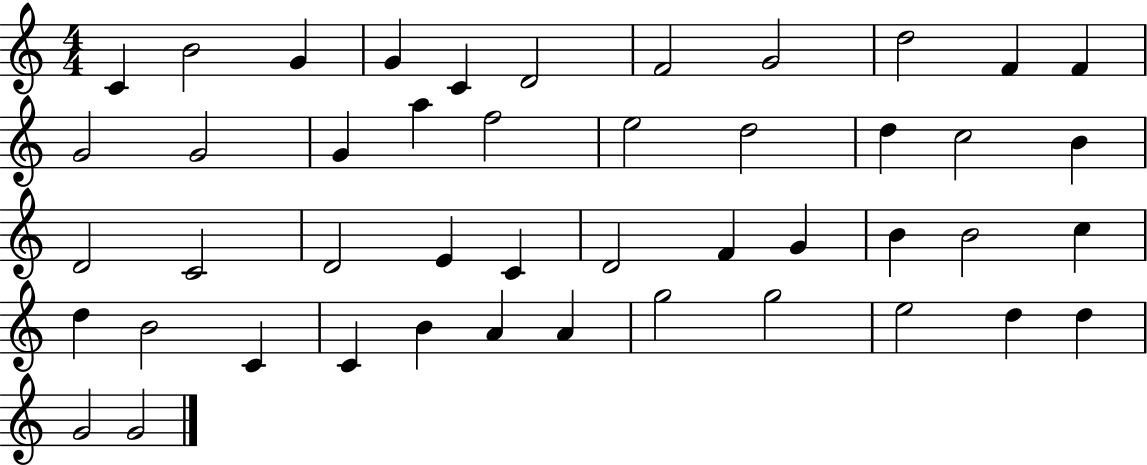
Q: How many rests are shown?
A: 0